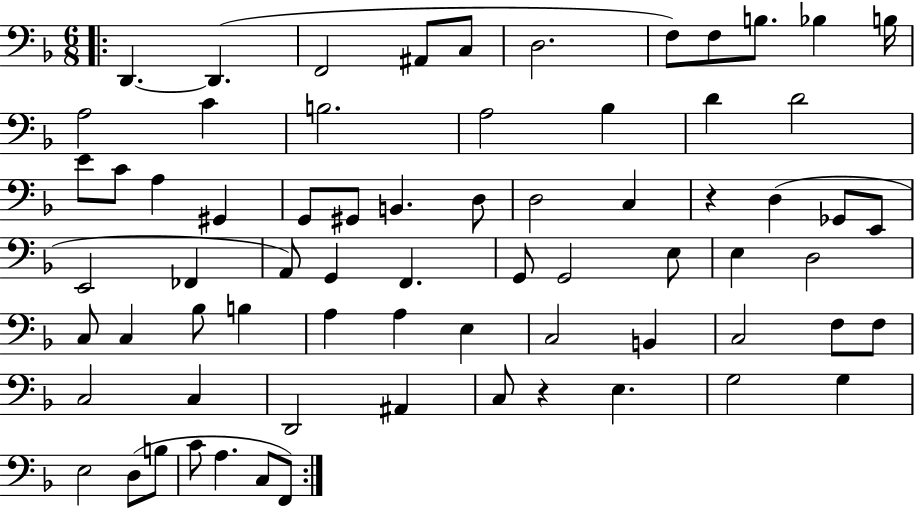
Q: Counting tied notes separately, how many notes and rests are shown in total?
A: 70